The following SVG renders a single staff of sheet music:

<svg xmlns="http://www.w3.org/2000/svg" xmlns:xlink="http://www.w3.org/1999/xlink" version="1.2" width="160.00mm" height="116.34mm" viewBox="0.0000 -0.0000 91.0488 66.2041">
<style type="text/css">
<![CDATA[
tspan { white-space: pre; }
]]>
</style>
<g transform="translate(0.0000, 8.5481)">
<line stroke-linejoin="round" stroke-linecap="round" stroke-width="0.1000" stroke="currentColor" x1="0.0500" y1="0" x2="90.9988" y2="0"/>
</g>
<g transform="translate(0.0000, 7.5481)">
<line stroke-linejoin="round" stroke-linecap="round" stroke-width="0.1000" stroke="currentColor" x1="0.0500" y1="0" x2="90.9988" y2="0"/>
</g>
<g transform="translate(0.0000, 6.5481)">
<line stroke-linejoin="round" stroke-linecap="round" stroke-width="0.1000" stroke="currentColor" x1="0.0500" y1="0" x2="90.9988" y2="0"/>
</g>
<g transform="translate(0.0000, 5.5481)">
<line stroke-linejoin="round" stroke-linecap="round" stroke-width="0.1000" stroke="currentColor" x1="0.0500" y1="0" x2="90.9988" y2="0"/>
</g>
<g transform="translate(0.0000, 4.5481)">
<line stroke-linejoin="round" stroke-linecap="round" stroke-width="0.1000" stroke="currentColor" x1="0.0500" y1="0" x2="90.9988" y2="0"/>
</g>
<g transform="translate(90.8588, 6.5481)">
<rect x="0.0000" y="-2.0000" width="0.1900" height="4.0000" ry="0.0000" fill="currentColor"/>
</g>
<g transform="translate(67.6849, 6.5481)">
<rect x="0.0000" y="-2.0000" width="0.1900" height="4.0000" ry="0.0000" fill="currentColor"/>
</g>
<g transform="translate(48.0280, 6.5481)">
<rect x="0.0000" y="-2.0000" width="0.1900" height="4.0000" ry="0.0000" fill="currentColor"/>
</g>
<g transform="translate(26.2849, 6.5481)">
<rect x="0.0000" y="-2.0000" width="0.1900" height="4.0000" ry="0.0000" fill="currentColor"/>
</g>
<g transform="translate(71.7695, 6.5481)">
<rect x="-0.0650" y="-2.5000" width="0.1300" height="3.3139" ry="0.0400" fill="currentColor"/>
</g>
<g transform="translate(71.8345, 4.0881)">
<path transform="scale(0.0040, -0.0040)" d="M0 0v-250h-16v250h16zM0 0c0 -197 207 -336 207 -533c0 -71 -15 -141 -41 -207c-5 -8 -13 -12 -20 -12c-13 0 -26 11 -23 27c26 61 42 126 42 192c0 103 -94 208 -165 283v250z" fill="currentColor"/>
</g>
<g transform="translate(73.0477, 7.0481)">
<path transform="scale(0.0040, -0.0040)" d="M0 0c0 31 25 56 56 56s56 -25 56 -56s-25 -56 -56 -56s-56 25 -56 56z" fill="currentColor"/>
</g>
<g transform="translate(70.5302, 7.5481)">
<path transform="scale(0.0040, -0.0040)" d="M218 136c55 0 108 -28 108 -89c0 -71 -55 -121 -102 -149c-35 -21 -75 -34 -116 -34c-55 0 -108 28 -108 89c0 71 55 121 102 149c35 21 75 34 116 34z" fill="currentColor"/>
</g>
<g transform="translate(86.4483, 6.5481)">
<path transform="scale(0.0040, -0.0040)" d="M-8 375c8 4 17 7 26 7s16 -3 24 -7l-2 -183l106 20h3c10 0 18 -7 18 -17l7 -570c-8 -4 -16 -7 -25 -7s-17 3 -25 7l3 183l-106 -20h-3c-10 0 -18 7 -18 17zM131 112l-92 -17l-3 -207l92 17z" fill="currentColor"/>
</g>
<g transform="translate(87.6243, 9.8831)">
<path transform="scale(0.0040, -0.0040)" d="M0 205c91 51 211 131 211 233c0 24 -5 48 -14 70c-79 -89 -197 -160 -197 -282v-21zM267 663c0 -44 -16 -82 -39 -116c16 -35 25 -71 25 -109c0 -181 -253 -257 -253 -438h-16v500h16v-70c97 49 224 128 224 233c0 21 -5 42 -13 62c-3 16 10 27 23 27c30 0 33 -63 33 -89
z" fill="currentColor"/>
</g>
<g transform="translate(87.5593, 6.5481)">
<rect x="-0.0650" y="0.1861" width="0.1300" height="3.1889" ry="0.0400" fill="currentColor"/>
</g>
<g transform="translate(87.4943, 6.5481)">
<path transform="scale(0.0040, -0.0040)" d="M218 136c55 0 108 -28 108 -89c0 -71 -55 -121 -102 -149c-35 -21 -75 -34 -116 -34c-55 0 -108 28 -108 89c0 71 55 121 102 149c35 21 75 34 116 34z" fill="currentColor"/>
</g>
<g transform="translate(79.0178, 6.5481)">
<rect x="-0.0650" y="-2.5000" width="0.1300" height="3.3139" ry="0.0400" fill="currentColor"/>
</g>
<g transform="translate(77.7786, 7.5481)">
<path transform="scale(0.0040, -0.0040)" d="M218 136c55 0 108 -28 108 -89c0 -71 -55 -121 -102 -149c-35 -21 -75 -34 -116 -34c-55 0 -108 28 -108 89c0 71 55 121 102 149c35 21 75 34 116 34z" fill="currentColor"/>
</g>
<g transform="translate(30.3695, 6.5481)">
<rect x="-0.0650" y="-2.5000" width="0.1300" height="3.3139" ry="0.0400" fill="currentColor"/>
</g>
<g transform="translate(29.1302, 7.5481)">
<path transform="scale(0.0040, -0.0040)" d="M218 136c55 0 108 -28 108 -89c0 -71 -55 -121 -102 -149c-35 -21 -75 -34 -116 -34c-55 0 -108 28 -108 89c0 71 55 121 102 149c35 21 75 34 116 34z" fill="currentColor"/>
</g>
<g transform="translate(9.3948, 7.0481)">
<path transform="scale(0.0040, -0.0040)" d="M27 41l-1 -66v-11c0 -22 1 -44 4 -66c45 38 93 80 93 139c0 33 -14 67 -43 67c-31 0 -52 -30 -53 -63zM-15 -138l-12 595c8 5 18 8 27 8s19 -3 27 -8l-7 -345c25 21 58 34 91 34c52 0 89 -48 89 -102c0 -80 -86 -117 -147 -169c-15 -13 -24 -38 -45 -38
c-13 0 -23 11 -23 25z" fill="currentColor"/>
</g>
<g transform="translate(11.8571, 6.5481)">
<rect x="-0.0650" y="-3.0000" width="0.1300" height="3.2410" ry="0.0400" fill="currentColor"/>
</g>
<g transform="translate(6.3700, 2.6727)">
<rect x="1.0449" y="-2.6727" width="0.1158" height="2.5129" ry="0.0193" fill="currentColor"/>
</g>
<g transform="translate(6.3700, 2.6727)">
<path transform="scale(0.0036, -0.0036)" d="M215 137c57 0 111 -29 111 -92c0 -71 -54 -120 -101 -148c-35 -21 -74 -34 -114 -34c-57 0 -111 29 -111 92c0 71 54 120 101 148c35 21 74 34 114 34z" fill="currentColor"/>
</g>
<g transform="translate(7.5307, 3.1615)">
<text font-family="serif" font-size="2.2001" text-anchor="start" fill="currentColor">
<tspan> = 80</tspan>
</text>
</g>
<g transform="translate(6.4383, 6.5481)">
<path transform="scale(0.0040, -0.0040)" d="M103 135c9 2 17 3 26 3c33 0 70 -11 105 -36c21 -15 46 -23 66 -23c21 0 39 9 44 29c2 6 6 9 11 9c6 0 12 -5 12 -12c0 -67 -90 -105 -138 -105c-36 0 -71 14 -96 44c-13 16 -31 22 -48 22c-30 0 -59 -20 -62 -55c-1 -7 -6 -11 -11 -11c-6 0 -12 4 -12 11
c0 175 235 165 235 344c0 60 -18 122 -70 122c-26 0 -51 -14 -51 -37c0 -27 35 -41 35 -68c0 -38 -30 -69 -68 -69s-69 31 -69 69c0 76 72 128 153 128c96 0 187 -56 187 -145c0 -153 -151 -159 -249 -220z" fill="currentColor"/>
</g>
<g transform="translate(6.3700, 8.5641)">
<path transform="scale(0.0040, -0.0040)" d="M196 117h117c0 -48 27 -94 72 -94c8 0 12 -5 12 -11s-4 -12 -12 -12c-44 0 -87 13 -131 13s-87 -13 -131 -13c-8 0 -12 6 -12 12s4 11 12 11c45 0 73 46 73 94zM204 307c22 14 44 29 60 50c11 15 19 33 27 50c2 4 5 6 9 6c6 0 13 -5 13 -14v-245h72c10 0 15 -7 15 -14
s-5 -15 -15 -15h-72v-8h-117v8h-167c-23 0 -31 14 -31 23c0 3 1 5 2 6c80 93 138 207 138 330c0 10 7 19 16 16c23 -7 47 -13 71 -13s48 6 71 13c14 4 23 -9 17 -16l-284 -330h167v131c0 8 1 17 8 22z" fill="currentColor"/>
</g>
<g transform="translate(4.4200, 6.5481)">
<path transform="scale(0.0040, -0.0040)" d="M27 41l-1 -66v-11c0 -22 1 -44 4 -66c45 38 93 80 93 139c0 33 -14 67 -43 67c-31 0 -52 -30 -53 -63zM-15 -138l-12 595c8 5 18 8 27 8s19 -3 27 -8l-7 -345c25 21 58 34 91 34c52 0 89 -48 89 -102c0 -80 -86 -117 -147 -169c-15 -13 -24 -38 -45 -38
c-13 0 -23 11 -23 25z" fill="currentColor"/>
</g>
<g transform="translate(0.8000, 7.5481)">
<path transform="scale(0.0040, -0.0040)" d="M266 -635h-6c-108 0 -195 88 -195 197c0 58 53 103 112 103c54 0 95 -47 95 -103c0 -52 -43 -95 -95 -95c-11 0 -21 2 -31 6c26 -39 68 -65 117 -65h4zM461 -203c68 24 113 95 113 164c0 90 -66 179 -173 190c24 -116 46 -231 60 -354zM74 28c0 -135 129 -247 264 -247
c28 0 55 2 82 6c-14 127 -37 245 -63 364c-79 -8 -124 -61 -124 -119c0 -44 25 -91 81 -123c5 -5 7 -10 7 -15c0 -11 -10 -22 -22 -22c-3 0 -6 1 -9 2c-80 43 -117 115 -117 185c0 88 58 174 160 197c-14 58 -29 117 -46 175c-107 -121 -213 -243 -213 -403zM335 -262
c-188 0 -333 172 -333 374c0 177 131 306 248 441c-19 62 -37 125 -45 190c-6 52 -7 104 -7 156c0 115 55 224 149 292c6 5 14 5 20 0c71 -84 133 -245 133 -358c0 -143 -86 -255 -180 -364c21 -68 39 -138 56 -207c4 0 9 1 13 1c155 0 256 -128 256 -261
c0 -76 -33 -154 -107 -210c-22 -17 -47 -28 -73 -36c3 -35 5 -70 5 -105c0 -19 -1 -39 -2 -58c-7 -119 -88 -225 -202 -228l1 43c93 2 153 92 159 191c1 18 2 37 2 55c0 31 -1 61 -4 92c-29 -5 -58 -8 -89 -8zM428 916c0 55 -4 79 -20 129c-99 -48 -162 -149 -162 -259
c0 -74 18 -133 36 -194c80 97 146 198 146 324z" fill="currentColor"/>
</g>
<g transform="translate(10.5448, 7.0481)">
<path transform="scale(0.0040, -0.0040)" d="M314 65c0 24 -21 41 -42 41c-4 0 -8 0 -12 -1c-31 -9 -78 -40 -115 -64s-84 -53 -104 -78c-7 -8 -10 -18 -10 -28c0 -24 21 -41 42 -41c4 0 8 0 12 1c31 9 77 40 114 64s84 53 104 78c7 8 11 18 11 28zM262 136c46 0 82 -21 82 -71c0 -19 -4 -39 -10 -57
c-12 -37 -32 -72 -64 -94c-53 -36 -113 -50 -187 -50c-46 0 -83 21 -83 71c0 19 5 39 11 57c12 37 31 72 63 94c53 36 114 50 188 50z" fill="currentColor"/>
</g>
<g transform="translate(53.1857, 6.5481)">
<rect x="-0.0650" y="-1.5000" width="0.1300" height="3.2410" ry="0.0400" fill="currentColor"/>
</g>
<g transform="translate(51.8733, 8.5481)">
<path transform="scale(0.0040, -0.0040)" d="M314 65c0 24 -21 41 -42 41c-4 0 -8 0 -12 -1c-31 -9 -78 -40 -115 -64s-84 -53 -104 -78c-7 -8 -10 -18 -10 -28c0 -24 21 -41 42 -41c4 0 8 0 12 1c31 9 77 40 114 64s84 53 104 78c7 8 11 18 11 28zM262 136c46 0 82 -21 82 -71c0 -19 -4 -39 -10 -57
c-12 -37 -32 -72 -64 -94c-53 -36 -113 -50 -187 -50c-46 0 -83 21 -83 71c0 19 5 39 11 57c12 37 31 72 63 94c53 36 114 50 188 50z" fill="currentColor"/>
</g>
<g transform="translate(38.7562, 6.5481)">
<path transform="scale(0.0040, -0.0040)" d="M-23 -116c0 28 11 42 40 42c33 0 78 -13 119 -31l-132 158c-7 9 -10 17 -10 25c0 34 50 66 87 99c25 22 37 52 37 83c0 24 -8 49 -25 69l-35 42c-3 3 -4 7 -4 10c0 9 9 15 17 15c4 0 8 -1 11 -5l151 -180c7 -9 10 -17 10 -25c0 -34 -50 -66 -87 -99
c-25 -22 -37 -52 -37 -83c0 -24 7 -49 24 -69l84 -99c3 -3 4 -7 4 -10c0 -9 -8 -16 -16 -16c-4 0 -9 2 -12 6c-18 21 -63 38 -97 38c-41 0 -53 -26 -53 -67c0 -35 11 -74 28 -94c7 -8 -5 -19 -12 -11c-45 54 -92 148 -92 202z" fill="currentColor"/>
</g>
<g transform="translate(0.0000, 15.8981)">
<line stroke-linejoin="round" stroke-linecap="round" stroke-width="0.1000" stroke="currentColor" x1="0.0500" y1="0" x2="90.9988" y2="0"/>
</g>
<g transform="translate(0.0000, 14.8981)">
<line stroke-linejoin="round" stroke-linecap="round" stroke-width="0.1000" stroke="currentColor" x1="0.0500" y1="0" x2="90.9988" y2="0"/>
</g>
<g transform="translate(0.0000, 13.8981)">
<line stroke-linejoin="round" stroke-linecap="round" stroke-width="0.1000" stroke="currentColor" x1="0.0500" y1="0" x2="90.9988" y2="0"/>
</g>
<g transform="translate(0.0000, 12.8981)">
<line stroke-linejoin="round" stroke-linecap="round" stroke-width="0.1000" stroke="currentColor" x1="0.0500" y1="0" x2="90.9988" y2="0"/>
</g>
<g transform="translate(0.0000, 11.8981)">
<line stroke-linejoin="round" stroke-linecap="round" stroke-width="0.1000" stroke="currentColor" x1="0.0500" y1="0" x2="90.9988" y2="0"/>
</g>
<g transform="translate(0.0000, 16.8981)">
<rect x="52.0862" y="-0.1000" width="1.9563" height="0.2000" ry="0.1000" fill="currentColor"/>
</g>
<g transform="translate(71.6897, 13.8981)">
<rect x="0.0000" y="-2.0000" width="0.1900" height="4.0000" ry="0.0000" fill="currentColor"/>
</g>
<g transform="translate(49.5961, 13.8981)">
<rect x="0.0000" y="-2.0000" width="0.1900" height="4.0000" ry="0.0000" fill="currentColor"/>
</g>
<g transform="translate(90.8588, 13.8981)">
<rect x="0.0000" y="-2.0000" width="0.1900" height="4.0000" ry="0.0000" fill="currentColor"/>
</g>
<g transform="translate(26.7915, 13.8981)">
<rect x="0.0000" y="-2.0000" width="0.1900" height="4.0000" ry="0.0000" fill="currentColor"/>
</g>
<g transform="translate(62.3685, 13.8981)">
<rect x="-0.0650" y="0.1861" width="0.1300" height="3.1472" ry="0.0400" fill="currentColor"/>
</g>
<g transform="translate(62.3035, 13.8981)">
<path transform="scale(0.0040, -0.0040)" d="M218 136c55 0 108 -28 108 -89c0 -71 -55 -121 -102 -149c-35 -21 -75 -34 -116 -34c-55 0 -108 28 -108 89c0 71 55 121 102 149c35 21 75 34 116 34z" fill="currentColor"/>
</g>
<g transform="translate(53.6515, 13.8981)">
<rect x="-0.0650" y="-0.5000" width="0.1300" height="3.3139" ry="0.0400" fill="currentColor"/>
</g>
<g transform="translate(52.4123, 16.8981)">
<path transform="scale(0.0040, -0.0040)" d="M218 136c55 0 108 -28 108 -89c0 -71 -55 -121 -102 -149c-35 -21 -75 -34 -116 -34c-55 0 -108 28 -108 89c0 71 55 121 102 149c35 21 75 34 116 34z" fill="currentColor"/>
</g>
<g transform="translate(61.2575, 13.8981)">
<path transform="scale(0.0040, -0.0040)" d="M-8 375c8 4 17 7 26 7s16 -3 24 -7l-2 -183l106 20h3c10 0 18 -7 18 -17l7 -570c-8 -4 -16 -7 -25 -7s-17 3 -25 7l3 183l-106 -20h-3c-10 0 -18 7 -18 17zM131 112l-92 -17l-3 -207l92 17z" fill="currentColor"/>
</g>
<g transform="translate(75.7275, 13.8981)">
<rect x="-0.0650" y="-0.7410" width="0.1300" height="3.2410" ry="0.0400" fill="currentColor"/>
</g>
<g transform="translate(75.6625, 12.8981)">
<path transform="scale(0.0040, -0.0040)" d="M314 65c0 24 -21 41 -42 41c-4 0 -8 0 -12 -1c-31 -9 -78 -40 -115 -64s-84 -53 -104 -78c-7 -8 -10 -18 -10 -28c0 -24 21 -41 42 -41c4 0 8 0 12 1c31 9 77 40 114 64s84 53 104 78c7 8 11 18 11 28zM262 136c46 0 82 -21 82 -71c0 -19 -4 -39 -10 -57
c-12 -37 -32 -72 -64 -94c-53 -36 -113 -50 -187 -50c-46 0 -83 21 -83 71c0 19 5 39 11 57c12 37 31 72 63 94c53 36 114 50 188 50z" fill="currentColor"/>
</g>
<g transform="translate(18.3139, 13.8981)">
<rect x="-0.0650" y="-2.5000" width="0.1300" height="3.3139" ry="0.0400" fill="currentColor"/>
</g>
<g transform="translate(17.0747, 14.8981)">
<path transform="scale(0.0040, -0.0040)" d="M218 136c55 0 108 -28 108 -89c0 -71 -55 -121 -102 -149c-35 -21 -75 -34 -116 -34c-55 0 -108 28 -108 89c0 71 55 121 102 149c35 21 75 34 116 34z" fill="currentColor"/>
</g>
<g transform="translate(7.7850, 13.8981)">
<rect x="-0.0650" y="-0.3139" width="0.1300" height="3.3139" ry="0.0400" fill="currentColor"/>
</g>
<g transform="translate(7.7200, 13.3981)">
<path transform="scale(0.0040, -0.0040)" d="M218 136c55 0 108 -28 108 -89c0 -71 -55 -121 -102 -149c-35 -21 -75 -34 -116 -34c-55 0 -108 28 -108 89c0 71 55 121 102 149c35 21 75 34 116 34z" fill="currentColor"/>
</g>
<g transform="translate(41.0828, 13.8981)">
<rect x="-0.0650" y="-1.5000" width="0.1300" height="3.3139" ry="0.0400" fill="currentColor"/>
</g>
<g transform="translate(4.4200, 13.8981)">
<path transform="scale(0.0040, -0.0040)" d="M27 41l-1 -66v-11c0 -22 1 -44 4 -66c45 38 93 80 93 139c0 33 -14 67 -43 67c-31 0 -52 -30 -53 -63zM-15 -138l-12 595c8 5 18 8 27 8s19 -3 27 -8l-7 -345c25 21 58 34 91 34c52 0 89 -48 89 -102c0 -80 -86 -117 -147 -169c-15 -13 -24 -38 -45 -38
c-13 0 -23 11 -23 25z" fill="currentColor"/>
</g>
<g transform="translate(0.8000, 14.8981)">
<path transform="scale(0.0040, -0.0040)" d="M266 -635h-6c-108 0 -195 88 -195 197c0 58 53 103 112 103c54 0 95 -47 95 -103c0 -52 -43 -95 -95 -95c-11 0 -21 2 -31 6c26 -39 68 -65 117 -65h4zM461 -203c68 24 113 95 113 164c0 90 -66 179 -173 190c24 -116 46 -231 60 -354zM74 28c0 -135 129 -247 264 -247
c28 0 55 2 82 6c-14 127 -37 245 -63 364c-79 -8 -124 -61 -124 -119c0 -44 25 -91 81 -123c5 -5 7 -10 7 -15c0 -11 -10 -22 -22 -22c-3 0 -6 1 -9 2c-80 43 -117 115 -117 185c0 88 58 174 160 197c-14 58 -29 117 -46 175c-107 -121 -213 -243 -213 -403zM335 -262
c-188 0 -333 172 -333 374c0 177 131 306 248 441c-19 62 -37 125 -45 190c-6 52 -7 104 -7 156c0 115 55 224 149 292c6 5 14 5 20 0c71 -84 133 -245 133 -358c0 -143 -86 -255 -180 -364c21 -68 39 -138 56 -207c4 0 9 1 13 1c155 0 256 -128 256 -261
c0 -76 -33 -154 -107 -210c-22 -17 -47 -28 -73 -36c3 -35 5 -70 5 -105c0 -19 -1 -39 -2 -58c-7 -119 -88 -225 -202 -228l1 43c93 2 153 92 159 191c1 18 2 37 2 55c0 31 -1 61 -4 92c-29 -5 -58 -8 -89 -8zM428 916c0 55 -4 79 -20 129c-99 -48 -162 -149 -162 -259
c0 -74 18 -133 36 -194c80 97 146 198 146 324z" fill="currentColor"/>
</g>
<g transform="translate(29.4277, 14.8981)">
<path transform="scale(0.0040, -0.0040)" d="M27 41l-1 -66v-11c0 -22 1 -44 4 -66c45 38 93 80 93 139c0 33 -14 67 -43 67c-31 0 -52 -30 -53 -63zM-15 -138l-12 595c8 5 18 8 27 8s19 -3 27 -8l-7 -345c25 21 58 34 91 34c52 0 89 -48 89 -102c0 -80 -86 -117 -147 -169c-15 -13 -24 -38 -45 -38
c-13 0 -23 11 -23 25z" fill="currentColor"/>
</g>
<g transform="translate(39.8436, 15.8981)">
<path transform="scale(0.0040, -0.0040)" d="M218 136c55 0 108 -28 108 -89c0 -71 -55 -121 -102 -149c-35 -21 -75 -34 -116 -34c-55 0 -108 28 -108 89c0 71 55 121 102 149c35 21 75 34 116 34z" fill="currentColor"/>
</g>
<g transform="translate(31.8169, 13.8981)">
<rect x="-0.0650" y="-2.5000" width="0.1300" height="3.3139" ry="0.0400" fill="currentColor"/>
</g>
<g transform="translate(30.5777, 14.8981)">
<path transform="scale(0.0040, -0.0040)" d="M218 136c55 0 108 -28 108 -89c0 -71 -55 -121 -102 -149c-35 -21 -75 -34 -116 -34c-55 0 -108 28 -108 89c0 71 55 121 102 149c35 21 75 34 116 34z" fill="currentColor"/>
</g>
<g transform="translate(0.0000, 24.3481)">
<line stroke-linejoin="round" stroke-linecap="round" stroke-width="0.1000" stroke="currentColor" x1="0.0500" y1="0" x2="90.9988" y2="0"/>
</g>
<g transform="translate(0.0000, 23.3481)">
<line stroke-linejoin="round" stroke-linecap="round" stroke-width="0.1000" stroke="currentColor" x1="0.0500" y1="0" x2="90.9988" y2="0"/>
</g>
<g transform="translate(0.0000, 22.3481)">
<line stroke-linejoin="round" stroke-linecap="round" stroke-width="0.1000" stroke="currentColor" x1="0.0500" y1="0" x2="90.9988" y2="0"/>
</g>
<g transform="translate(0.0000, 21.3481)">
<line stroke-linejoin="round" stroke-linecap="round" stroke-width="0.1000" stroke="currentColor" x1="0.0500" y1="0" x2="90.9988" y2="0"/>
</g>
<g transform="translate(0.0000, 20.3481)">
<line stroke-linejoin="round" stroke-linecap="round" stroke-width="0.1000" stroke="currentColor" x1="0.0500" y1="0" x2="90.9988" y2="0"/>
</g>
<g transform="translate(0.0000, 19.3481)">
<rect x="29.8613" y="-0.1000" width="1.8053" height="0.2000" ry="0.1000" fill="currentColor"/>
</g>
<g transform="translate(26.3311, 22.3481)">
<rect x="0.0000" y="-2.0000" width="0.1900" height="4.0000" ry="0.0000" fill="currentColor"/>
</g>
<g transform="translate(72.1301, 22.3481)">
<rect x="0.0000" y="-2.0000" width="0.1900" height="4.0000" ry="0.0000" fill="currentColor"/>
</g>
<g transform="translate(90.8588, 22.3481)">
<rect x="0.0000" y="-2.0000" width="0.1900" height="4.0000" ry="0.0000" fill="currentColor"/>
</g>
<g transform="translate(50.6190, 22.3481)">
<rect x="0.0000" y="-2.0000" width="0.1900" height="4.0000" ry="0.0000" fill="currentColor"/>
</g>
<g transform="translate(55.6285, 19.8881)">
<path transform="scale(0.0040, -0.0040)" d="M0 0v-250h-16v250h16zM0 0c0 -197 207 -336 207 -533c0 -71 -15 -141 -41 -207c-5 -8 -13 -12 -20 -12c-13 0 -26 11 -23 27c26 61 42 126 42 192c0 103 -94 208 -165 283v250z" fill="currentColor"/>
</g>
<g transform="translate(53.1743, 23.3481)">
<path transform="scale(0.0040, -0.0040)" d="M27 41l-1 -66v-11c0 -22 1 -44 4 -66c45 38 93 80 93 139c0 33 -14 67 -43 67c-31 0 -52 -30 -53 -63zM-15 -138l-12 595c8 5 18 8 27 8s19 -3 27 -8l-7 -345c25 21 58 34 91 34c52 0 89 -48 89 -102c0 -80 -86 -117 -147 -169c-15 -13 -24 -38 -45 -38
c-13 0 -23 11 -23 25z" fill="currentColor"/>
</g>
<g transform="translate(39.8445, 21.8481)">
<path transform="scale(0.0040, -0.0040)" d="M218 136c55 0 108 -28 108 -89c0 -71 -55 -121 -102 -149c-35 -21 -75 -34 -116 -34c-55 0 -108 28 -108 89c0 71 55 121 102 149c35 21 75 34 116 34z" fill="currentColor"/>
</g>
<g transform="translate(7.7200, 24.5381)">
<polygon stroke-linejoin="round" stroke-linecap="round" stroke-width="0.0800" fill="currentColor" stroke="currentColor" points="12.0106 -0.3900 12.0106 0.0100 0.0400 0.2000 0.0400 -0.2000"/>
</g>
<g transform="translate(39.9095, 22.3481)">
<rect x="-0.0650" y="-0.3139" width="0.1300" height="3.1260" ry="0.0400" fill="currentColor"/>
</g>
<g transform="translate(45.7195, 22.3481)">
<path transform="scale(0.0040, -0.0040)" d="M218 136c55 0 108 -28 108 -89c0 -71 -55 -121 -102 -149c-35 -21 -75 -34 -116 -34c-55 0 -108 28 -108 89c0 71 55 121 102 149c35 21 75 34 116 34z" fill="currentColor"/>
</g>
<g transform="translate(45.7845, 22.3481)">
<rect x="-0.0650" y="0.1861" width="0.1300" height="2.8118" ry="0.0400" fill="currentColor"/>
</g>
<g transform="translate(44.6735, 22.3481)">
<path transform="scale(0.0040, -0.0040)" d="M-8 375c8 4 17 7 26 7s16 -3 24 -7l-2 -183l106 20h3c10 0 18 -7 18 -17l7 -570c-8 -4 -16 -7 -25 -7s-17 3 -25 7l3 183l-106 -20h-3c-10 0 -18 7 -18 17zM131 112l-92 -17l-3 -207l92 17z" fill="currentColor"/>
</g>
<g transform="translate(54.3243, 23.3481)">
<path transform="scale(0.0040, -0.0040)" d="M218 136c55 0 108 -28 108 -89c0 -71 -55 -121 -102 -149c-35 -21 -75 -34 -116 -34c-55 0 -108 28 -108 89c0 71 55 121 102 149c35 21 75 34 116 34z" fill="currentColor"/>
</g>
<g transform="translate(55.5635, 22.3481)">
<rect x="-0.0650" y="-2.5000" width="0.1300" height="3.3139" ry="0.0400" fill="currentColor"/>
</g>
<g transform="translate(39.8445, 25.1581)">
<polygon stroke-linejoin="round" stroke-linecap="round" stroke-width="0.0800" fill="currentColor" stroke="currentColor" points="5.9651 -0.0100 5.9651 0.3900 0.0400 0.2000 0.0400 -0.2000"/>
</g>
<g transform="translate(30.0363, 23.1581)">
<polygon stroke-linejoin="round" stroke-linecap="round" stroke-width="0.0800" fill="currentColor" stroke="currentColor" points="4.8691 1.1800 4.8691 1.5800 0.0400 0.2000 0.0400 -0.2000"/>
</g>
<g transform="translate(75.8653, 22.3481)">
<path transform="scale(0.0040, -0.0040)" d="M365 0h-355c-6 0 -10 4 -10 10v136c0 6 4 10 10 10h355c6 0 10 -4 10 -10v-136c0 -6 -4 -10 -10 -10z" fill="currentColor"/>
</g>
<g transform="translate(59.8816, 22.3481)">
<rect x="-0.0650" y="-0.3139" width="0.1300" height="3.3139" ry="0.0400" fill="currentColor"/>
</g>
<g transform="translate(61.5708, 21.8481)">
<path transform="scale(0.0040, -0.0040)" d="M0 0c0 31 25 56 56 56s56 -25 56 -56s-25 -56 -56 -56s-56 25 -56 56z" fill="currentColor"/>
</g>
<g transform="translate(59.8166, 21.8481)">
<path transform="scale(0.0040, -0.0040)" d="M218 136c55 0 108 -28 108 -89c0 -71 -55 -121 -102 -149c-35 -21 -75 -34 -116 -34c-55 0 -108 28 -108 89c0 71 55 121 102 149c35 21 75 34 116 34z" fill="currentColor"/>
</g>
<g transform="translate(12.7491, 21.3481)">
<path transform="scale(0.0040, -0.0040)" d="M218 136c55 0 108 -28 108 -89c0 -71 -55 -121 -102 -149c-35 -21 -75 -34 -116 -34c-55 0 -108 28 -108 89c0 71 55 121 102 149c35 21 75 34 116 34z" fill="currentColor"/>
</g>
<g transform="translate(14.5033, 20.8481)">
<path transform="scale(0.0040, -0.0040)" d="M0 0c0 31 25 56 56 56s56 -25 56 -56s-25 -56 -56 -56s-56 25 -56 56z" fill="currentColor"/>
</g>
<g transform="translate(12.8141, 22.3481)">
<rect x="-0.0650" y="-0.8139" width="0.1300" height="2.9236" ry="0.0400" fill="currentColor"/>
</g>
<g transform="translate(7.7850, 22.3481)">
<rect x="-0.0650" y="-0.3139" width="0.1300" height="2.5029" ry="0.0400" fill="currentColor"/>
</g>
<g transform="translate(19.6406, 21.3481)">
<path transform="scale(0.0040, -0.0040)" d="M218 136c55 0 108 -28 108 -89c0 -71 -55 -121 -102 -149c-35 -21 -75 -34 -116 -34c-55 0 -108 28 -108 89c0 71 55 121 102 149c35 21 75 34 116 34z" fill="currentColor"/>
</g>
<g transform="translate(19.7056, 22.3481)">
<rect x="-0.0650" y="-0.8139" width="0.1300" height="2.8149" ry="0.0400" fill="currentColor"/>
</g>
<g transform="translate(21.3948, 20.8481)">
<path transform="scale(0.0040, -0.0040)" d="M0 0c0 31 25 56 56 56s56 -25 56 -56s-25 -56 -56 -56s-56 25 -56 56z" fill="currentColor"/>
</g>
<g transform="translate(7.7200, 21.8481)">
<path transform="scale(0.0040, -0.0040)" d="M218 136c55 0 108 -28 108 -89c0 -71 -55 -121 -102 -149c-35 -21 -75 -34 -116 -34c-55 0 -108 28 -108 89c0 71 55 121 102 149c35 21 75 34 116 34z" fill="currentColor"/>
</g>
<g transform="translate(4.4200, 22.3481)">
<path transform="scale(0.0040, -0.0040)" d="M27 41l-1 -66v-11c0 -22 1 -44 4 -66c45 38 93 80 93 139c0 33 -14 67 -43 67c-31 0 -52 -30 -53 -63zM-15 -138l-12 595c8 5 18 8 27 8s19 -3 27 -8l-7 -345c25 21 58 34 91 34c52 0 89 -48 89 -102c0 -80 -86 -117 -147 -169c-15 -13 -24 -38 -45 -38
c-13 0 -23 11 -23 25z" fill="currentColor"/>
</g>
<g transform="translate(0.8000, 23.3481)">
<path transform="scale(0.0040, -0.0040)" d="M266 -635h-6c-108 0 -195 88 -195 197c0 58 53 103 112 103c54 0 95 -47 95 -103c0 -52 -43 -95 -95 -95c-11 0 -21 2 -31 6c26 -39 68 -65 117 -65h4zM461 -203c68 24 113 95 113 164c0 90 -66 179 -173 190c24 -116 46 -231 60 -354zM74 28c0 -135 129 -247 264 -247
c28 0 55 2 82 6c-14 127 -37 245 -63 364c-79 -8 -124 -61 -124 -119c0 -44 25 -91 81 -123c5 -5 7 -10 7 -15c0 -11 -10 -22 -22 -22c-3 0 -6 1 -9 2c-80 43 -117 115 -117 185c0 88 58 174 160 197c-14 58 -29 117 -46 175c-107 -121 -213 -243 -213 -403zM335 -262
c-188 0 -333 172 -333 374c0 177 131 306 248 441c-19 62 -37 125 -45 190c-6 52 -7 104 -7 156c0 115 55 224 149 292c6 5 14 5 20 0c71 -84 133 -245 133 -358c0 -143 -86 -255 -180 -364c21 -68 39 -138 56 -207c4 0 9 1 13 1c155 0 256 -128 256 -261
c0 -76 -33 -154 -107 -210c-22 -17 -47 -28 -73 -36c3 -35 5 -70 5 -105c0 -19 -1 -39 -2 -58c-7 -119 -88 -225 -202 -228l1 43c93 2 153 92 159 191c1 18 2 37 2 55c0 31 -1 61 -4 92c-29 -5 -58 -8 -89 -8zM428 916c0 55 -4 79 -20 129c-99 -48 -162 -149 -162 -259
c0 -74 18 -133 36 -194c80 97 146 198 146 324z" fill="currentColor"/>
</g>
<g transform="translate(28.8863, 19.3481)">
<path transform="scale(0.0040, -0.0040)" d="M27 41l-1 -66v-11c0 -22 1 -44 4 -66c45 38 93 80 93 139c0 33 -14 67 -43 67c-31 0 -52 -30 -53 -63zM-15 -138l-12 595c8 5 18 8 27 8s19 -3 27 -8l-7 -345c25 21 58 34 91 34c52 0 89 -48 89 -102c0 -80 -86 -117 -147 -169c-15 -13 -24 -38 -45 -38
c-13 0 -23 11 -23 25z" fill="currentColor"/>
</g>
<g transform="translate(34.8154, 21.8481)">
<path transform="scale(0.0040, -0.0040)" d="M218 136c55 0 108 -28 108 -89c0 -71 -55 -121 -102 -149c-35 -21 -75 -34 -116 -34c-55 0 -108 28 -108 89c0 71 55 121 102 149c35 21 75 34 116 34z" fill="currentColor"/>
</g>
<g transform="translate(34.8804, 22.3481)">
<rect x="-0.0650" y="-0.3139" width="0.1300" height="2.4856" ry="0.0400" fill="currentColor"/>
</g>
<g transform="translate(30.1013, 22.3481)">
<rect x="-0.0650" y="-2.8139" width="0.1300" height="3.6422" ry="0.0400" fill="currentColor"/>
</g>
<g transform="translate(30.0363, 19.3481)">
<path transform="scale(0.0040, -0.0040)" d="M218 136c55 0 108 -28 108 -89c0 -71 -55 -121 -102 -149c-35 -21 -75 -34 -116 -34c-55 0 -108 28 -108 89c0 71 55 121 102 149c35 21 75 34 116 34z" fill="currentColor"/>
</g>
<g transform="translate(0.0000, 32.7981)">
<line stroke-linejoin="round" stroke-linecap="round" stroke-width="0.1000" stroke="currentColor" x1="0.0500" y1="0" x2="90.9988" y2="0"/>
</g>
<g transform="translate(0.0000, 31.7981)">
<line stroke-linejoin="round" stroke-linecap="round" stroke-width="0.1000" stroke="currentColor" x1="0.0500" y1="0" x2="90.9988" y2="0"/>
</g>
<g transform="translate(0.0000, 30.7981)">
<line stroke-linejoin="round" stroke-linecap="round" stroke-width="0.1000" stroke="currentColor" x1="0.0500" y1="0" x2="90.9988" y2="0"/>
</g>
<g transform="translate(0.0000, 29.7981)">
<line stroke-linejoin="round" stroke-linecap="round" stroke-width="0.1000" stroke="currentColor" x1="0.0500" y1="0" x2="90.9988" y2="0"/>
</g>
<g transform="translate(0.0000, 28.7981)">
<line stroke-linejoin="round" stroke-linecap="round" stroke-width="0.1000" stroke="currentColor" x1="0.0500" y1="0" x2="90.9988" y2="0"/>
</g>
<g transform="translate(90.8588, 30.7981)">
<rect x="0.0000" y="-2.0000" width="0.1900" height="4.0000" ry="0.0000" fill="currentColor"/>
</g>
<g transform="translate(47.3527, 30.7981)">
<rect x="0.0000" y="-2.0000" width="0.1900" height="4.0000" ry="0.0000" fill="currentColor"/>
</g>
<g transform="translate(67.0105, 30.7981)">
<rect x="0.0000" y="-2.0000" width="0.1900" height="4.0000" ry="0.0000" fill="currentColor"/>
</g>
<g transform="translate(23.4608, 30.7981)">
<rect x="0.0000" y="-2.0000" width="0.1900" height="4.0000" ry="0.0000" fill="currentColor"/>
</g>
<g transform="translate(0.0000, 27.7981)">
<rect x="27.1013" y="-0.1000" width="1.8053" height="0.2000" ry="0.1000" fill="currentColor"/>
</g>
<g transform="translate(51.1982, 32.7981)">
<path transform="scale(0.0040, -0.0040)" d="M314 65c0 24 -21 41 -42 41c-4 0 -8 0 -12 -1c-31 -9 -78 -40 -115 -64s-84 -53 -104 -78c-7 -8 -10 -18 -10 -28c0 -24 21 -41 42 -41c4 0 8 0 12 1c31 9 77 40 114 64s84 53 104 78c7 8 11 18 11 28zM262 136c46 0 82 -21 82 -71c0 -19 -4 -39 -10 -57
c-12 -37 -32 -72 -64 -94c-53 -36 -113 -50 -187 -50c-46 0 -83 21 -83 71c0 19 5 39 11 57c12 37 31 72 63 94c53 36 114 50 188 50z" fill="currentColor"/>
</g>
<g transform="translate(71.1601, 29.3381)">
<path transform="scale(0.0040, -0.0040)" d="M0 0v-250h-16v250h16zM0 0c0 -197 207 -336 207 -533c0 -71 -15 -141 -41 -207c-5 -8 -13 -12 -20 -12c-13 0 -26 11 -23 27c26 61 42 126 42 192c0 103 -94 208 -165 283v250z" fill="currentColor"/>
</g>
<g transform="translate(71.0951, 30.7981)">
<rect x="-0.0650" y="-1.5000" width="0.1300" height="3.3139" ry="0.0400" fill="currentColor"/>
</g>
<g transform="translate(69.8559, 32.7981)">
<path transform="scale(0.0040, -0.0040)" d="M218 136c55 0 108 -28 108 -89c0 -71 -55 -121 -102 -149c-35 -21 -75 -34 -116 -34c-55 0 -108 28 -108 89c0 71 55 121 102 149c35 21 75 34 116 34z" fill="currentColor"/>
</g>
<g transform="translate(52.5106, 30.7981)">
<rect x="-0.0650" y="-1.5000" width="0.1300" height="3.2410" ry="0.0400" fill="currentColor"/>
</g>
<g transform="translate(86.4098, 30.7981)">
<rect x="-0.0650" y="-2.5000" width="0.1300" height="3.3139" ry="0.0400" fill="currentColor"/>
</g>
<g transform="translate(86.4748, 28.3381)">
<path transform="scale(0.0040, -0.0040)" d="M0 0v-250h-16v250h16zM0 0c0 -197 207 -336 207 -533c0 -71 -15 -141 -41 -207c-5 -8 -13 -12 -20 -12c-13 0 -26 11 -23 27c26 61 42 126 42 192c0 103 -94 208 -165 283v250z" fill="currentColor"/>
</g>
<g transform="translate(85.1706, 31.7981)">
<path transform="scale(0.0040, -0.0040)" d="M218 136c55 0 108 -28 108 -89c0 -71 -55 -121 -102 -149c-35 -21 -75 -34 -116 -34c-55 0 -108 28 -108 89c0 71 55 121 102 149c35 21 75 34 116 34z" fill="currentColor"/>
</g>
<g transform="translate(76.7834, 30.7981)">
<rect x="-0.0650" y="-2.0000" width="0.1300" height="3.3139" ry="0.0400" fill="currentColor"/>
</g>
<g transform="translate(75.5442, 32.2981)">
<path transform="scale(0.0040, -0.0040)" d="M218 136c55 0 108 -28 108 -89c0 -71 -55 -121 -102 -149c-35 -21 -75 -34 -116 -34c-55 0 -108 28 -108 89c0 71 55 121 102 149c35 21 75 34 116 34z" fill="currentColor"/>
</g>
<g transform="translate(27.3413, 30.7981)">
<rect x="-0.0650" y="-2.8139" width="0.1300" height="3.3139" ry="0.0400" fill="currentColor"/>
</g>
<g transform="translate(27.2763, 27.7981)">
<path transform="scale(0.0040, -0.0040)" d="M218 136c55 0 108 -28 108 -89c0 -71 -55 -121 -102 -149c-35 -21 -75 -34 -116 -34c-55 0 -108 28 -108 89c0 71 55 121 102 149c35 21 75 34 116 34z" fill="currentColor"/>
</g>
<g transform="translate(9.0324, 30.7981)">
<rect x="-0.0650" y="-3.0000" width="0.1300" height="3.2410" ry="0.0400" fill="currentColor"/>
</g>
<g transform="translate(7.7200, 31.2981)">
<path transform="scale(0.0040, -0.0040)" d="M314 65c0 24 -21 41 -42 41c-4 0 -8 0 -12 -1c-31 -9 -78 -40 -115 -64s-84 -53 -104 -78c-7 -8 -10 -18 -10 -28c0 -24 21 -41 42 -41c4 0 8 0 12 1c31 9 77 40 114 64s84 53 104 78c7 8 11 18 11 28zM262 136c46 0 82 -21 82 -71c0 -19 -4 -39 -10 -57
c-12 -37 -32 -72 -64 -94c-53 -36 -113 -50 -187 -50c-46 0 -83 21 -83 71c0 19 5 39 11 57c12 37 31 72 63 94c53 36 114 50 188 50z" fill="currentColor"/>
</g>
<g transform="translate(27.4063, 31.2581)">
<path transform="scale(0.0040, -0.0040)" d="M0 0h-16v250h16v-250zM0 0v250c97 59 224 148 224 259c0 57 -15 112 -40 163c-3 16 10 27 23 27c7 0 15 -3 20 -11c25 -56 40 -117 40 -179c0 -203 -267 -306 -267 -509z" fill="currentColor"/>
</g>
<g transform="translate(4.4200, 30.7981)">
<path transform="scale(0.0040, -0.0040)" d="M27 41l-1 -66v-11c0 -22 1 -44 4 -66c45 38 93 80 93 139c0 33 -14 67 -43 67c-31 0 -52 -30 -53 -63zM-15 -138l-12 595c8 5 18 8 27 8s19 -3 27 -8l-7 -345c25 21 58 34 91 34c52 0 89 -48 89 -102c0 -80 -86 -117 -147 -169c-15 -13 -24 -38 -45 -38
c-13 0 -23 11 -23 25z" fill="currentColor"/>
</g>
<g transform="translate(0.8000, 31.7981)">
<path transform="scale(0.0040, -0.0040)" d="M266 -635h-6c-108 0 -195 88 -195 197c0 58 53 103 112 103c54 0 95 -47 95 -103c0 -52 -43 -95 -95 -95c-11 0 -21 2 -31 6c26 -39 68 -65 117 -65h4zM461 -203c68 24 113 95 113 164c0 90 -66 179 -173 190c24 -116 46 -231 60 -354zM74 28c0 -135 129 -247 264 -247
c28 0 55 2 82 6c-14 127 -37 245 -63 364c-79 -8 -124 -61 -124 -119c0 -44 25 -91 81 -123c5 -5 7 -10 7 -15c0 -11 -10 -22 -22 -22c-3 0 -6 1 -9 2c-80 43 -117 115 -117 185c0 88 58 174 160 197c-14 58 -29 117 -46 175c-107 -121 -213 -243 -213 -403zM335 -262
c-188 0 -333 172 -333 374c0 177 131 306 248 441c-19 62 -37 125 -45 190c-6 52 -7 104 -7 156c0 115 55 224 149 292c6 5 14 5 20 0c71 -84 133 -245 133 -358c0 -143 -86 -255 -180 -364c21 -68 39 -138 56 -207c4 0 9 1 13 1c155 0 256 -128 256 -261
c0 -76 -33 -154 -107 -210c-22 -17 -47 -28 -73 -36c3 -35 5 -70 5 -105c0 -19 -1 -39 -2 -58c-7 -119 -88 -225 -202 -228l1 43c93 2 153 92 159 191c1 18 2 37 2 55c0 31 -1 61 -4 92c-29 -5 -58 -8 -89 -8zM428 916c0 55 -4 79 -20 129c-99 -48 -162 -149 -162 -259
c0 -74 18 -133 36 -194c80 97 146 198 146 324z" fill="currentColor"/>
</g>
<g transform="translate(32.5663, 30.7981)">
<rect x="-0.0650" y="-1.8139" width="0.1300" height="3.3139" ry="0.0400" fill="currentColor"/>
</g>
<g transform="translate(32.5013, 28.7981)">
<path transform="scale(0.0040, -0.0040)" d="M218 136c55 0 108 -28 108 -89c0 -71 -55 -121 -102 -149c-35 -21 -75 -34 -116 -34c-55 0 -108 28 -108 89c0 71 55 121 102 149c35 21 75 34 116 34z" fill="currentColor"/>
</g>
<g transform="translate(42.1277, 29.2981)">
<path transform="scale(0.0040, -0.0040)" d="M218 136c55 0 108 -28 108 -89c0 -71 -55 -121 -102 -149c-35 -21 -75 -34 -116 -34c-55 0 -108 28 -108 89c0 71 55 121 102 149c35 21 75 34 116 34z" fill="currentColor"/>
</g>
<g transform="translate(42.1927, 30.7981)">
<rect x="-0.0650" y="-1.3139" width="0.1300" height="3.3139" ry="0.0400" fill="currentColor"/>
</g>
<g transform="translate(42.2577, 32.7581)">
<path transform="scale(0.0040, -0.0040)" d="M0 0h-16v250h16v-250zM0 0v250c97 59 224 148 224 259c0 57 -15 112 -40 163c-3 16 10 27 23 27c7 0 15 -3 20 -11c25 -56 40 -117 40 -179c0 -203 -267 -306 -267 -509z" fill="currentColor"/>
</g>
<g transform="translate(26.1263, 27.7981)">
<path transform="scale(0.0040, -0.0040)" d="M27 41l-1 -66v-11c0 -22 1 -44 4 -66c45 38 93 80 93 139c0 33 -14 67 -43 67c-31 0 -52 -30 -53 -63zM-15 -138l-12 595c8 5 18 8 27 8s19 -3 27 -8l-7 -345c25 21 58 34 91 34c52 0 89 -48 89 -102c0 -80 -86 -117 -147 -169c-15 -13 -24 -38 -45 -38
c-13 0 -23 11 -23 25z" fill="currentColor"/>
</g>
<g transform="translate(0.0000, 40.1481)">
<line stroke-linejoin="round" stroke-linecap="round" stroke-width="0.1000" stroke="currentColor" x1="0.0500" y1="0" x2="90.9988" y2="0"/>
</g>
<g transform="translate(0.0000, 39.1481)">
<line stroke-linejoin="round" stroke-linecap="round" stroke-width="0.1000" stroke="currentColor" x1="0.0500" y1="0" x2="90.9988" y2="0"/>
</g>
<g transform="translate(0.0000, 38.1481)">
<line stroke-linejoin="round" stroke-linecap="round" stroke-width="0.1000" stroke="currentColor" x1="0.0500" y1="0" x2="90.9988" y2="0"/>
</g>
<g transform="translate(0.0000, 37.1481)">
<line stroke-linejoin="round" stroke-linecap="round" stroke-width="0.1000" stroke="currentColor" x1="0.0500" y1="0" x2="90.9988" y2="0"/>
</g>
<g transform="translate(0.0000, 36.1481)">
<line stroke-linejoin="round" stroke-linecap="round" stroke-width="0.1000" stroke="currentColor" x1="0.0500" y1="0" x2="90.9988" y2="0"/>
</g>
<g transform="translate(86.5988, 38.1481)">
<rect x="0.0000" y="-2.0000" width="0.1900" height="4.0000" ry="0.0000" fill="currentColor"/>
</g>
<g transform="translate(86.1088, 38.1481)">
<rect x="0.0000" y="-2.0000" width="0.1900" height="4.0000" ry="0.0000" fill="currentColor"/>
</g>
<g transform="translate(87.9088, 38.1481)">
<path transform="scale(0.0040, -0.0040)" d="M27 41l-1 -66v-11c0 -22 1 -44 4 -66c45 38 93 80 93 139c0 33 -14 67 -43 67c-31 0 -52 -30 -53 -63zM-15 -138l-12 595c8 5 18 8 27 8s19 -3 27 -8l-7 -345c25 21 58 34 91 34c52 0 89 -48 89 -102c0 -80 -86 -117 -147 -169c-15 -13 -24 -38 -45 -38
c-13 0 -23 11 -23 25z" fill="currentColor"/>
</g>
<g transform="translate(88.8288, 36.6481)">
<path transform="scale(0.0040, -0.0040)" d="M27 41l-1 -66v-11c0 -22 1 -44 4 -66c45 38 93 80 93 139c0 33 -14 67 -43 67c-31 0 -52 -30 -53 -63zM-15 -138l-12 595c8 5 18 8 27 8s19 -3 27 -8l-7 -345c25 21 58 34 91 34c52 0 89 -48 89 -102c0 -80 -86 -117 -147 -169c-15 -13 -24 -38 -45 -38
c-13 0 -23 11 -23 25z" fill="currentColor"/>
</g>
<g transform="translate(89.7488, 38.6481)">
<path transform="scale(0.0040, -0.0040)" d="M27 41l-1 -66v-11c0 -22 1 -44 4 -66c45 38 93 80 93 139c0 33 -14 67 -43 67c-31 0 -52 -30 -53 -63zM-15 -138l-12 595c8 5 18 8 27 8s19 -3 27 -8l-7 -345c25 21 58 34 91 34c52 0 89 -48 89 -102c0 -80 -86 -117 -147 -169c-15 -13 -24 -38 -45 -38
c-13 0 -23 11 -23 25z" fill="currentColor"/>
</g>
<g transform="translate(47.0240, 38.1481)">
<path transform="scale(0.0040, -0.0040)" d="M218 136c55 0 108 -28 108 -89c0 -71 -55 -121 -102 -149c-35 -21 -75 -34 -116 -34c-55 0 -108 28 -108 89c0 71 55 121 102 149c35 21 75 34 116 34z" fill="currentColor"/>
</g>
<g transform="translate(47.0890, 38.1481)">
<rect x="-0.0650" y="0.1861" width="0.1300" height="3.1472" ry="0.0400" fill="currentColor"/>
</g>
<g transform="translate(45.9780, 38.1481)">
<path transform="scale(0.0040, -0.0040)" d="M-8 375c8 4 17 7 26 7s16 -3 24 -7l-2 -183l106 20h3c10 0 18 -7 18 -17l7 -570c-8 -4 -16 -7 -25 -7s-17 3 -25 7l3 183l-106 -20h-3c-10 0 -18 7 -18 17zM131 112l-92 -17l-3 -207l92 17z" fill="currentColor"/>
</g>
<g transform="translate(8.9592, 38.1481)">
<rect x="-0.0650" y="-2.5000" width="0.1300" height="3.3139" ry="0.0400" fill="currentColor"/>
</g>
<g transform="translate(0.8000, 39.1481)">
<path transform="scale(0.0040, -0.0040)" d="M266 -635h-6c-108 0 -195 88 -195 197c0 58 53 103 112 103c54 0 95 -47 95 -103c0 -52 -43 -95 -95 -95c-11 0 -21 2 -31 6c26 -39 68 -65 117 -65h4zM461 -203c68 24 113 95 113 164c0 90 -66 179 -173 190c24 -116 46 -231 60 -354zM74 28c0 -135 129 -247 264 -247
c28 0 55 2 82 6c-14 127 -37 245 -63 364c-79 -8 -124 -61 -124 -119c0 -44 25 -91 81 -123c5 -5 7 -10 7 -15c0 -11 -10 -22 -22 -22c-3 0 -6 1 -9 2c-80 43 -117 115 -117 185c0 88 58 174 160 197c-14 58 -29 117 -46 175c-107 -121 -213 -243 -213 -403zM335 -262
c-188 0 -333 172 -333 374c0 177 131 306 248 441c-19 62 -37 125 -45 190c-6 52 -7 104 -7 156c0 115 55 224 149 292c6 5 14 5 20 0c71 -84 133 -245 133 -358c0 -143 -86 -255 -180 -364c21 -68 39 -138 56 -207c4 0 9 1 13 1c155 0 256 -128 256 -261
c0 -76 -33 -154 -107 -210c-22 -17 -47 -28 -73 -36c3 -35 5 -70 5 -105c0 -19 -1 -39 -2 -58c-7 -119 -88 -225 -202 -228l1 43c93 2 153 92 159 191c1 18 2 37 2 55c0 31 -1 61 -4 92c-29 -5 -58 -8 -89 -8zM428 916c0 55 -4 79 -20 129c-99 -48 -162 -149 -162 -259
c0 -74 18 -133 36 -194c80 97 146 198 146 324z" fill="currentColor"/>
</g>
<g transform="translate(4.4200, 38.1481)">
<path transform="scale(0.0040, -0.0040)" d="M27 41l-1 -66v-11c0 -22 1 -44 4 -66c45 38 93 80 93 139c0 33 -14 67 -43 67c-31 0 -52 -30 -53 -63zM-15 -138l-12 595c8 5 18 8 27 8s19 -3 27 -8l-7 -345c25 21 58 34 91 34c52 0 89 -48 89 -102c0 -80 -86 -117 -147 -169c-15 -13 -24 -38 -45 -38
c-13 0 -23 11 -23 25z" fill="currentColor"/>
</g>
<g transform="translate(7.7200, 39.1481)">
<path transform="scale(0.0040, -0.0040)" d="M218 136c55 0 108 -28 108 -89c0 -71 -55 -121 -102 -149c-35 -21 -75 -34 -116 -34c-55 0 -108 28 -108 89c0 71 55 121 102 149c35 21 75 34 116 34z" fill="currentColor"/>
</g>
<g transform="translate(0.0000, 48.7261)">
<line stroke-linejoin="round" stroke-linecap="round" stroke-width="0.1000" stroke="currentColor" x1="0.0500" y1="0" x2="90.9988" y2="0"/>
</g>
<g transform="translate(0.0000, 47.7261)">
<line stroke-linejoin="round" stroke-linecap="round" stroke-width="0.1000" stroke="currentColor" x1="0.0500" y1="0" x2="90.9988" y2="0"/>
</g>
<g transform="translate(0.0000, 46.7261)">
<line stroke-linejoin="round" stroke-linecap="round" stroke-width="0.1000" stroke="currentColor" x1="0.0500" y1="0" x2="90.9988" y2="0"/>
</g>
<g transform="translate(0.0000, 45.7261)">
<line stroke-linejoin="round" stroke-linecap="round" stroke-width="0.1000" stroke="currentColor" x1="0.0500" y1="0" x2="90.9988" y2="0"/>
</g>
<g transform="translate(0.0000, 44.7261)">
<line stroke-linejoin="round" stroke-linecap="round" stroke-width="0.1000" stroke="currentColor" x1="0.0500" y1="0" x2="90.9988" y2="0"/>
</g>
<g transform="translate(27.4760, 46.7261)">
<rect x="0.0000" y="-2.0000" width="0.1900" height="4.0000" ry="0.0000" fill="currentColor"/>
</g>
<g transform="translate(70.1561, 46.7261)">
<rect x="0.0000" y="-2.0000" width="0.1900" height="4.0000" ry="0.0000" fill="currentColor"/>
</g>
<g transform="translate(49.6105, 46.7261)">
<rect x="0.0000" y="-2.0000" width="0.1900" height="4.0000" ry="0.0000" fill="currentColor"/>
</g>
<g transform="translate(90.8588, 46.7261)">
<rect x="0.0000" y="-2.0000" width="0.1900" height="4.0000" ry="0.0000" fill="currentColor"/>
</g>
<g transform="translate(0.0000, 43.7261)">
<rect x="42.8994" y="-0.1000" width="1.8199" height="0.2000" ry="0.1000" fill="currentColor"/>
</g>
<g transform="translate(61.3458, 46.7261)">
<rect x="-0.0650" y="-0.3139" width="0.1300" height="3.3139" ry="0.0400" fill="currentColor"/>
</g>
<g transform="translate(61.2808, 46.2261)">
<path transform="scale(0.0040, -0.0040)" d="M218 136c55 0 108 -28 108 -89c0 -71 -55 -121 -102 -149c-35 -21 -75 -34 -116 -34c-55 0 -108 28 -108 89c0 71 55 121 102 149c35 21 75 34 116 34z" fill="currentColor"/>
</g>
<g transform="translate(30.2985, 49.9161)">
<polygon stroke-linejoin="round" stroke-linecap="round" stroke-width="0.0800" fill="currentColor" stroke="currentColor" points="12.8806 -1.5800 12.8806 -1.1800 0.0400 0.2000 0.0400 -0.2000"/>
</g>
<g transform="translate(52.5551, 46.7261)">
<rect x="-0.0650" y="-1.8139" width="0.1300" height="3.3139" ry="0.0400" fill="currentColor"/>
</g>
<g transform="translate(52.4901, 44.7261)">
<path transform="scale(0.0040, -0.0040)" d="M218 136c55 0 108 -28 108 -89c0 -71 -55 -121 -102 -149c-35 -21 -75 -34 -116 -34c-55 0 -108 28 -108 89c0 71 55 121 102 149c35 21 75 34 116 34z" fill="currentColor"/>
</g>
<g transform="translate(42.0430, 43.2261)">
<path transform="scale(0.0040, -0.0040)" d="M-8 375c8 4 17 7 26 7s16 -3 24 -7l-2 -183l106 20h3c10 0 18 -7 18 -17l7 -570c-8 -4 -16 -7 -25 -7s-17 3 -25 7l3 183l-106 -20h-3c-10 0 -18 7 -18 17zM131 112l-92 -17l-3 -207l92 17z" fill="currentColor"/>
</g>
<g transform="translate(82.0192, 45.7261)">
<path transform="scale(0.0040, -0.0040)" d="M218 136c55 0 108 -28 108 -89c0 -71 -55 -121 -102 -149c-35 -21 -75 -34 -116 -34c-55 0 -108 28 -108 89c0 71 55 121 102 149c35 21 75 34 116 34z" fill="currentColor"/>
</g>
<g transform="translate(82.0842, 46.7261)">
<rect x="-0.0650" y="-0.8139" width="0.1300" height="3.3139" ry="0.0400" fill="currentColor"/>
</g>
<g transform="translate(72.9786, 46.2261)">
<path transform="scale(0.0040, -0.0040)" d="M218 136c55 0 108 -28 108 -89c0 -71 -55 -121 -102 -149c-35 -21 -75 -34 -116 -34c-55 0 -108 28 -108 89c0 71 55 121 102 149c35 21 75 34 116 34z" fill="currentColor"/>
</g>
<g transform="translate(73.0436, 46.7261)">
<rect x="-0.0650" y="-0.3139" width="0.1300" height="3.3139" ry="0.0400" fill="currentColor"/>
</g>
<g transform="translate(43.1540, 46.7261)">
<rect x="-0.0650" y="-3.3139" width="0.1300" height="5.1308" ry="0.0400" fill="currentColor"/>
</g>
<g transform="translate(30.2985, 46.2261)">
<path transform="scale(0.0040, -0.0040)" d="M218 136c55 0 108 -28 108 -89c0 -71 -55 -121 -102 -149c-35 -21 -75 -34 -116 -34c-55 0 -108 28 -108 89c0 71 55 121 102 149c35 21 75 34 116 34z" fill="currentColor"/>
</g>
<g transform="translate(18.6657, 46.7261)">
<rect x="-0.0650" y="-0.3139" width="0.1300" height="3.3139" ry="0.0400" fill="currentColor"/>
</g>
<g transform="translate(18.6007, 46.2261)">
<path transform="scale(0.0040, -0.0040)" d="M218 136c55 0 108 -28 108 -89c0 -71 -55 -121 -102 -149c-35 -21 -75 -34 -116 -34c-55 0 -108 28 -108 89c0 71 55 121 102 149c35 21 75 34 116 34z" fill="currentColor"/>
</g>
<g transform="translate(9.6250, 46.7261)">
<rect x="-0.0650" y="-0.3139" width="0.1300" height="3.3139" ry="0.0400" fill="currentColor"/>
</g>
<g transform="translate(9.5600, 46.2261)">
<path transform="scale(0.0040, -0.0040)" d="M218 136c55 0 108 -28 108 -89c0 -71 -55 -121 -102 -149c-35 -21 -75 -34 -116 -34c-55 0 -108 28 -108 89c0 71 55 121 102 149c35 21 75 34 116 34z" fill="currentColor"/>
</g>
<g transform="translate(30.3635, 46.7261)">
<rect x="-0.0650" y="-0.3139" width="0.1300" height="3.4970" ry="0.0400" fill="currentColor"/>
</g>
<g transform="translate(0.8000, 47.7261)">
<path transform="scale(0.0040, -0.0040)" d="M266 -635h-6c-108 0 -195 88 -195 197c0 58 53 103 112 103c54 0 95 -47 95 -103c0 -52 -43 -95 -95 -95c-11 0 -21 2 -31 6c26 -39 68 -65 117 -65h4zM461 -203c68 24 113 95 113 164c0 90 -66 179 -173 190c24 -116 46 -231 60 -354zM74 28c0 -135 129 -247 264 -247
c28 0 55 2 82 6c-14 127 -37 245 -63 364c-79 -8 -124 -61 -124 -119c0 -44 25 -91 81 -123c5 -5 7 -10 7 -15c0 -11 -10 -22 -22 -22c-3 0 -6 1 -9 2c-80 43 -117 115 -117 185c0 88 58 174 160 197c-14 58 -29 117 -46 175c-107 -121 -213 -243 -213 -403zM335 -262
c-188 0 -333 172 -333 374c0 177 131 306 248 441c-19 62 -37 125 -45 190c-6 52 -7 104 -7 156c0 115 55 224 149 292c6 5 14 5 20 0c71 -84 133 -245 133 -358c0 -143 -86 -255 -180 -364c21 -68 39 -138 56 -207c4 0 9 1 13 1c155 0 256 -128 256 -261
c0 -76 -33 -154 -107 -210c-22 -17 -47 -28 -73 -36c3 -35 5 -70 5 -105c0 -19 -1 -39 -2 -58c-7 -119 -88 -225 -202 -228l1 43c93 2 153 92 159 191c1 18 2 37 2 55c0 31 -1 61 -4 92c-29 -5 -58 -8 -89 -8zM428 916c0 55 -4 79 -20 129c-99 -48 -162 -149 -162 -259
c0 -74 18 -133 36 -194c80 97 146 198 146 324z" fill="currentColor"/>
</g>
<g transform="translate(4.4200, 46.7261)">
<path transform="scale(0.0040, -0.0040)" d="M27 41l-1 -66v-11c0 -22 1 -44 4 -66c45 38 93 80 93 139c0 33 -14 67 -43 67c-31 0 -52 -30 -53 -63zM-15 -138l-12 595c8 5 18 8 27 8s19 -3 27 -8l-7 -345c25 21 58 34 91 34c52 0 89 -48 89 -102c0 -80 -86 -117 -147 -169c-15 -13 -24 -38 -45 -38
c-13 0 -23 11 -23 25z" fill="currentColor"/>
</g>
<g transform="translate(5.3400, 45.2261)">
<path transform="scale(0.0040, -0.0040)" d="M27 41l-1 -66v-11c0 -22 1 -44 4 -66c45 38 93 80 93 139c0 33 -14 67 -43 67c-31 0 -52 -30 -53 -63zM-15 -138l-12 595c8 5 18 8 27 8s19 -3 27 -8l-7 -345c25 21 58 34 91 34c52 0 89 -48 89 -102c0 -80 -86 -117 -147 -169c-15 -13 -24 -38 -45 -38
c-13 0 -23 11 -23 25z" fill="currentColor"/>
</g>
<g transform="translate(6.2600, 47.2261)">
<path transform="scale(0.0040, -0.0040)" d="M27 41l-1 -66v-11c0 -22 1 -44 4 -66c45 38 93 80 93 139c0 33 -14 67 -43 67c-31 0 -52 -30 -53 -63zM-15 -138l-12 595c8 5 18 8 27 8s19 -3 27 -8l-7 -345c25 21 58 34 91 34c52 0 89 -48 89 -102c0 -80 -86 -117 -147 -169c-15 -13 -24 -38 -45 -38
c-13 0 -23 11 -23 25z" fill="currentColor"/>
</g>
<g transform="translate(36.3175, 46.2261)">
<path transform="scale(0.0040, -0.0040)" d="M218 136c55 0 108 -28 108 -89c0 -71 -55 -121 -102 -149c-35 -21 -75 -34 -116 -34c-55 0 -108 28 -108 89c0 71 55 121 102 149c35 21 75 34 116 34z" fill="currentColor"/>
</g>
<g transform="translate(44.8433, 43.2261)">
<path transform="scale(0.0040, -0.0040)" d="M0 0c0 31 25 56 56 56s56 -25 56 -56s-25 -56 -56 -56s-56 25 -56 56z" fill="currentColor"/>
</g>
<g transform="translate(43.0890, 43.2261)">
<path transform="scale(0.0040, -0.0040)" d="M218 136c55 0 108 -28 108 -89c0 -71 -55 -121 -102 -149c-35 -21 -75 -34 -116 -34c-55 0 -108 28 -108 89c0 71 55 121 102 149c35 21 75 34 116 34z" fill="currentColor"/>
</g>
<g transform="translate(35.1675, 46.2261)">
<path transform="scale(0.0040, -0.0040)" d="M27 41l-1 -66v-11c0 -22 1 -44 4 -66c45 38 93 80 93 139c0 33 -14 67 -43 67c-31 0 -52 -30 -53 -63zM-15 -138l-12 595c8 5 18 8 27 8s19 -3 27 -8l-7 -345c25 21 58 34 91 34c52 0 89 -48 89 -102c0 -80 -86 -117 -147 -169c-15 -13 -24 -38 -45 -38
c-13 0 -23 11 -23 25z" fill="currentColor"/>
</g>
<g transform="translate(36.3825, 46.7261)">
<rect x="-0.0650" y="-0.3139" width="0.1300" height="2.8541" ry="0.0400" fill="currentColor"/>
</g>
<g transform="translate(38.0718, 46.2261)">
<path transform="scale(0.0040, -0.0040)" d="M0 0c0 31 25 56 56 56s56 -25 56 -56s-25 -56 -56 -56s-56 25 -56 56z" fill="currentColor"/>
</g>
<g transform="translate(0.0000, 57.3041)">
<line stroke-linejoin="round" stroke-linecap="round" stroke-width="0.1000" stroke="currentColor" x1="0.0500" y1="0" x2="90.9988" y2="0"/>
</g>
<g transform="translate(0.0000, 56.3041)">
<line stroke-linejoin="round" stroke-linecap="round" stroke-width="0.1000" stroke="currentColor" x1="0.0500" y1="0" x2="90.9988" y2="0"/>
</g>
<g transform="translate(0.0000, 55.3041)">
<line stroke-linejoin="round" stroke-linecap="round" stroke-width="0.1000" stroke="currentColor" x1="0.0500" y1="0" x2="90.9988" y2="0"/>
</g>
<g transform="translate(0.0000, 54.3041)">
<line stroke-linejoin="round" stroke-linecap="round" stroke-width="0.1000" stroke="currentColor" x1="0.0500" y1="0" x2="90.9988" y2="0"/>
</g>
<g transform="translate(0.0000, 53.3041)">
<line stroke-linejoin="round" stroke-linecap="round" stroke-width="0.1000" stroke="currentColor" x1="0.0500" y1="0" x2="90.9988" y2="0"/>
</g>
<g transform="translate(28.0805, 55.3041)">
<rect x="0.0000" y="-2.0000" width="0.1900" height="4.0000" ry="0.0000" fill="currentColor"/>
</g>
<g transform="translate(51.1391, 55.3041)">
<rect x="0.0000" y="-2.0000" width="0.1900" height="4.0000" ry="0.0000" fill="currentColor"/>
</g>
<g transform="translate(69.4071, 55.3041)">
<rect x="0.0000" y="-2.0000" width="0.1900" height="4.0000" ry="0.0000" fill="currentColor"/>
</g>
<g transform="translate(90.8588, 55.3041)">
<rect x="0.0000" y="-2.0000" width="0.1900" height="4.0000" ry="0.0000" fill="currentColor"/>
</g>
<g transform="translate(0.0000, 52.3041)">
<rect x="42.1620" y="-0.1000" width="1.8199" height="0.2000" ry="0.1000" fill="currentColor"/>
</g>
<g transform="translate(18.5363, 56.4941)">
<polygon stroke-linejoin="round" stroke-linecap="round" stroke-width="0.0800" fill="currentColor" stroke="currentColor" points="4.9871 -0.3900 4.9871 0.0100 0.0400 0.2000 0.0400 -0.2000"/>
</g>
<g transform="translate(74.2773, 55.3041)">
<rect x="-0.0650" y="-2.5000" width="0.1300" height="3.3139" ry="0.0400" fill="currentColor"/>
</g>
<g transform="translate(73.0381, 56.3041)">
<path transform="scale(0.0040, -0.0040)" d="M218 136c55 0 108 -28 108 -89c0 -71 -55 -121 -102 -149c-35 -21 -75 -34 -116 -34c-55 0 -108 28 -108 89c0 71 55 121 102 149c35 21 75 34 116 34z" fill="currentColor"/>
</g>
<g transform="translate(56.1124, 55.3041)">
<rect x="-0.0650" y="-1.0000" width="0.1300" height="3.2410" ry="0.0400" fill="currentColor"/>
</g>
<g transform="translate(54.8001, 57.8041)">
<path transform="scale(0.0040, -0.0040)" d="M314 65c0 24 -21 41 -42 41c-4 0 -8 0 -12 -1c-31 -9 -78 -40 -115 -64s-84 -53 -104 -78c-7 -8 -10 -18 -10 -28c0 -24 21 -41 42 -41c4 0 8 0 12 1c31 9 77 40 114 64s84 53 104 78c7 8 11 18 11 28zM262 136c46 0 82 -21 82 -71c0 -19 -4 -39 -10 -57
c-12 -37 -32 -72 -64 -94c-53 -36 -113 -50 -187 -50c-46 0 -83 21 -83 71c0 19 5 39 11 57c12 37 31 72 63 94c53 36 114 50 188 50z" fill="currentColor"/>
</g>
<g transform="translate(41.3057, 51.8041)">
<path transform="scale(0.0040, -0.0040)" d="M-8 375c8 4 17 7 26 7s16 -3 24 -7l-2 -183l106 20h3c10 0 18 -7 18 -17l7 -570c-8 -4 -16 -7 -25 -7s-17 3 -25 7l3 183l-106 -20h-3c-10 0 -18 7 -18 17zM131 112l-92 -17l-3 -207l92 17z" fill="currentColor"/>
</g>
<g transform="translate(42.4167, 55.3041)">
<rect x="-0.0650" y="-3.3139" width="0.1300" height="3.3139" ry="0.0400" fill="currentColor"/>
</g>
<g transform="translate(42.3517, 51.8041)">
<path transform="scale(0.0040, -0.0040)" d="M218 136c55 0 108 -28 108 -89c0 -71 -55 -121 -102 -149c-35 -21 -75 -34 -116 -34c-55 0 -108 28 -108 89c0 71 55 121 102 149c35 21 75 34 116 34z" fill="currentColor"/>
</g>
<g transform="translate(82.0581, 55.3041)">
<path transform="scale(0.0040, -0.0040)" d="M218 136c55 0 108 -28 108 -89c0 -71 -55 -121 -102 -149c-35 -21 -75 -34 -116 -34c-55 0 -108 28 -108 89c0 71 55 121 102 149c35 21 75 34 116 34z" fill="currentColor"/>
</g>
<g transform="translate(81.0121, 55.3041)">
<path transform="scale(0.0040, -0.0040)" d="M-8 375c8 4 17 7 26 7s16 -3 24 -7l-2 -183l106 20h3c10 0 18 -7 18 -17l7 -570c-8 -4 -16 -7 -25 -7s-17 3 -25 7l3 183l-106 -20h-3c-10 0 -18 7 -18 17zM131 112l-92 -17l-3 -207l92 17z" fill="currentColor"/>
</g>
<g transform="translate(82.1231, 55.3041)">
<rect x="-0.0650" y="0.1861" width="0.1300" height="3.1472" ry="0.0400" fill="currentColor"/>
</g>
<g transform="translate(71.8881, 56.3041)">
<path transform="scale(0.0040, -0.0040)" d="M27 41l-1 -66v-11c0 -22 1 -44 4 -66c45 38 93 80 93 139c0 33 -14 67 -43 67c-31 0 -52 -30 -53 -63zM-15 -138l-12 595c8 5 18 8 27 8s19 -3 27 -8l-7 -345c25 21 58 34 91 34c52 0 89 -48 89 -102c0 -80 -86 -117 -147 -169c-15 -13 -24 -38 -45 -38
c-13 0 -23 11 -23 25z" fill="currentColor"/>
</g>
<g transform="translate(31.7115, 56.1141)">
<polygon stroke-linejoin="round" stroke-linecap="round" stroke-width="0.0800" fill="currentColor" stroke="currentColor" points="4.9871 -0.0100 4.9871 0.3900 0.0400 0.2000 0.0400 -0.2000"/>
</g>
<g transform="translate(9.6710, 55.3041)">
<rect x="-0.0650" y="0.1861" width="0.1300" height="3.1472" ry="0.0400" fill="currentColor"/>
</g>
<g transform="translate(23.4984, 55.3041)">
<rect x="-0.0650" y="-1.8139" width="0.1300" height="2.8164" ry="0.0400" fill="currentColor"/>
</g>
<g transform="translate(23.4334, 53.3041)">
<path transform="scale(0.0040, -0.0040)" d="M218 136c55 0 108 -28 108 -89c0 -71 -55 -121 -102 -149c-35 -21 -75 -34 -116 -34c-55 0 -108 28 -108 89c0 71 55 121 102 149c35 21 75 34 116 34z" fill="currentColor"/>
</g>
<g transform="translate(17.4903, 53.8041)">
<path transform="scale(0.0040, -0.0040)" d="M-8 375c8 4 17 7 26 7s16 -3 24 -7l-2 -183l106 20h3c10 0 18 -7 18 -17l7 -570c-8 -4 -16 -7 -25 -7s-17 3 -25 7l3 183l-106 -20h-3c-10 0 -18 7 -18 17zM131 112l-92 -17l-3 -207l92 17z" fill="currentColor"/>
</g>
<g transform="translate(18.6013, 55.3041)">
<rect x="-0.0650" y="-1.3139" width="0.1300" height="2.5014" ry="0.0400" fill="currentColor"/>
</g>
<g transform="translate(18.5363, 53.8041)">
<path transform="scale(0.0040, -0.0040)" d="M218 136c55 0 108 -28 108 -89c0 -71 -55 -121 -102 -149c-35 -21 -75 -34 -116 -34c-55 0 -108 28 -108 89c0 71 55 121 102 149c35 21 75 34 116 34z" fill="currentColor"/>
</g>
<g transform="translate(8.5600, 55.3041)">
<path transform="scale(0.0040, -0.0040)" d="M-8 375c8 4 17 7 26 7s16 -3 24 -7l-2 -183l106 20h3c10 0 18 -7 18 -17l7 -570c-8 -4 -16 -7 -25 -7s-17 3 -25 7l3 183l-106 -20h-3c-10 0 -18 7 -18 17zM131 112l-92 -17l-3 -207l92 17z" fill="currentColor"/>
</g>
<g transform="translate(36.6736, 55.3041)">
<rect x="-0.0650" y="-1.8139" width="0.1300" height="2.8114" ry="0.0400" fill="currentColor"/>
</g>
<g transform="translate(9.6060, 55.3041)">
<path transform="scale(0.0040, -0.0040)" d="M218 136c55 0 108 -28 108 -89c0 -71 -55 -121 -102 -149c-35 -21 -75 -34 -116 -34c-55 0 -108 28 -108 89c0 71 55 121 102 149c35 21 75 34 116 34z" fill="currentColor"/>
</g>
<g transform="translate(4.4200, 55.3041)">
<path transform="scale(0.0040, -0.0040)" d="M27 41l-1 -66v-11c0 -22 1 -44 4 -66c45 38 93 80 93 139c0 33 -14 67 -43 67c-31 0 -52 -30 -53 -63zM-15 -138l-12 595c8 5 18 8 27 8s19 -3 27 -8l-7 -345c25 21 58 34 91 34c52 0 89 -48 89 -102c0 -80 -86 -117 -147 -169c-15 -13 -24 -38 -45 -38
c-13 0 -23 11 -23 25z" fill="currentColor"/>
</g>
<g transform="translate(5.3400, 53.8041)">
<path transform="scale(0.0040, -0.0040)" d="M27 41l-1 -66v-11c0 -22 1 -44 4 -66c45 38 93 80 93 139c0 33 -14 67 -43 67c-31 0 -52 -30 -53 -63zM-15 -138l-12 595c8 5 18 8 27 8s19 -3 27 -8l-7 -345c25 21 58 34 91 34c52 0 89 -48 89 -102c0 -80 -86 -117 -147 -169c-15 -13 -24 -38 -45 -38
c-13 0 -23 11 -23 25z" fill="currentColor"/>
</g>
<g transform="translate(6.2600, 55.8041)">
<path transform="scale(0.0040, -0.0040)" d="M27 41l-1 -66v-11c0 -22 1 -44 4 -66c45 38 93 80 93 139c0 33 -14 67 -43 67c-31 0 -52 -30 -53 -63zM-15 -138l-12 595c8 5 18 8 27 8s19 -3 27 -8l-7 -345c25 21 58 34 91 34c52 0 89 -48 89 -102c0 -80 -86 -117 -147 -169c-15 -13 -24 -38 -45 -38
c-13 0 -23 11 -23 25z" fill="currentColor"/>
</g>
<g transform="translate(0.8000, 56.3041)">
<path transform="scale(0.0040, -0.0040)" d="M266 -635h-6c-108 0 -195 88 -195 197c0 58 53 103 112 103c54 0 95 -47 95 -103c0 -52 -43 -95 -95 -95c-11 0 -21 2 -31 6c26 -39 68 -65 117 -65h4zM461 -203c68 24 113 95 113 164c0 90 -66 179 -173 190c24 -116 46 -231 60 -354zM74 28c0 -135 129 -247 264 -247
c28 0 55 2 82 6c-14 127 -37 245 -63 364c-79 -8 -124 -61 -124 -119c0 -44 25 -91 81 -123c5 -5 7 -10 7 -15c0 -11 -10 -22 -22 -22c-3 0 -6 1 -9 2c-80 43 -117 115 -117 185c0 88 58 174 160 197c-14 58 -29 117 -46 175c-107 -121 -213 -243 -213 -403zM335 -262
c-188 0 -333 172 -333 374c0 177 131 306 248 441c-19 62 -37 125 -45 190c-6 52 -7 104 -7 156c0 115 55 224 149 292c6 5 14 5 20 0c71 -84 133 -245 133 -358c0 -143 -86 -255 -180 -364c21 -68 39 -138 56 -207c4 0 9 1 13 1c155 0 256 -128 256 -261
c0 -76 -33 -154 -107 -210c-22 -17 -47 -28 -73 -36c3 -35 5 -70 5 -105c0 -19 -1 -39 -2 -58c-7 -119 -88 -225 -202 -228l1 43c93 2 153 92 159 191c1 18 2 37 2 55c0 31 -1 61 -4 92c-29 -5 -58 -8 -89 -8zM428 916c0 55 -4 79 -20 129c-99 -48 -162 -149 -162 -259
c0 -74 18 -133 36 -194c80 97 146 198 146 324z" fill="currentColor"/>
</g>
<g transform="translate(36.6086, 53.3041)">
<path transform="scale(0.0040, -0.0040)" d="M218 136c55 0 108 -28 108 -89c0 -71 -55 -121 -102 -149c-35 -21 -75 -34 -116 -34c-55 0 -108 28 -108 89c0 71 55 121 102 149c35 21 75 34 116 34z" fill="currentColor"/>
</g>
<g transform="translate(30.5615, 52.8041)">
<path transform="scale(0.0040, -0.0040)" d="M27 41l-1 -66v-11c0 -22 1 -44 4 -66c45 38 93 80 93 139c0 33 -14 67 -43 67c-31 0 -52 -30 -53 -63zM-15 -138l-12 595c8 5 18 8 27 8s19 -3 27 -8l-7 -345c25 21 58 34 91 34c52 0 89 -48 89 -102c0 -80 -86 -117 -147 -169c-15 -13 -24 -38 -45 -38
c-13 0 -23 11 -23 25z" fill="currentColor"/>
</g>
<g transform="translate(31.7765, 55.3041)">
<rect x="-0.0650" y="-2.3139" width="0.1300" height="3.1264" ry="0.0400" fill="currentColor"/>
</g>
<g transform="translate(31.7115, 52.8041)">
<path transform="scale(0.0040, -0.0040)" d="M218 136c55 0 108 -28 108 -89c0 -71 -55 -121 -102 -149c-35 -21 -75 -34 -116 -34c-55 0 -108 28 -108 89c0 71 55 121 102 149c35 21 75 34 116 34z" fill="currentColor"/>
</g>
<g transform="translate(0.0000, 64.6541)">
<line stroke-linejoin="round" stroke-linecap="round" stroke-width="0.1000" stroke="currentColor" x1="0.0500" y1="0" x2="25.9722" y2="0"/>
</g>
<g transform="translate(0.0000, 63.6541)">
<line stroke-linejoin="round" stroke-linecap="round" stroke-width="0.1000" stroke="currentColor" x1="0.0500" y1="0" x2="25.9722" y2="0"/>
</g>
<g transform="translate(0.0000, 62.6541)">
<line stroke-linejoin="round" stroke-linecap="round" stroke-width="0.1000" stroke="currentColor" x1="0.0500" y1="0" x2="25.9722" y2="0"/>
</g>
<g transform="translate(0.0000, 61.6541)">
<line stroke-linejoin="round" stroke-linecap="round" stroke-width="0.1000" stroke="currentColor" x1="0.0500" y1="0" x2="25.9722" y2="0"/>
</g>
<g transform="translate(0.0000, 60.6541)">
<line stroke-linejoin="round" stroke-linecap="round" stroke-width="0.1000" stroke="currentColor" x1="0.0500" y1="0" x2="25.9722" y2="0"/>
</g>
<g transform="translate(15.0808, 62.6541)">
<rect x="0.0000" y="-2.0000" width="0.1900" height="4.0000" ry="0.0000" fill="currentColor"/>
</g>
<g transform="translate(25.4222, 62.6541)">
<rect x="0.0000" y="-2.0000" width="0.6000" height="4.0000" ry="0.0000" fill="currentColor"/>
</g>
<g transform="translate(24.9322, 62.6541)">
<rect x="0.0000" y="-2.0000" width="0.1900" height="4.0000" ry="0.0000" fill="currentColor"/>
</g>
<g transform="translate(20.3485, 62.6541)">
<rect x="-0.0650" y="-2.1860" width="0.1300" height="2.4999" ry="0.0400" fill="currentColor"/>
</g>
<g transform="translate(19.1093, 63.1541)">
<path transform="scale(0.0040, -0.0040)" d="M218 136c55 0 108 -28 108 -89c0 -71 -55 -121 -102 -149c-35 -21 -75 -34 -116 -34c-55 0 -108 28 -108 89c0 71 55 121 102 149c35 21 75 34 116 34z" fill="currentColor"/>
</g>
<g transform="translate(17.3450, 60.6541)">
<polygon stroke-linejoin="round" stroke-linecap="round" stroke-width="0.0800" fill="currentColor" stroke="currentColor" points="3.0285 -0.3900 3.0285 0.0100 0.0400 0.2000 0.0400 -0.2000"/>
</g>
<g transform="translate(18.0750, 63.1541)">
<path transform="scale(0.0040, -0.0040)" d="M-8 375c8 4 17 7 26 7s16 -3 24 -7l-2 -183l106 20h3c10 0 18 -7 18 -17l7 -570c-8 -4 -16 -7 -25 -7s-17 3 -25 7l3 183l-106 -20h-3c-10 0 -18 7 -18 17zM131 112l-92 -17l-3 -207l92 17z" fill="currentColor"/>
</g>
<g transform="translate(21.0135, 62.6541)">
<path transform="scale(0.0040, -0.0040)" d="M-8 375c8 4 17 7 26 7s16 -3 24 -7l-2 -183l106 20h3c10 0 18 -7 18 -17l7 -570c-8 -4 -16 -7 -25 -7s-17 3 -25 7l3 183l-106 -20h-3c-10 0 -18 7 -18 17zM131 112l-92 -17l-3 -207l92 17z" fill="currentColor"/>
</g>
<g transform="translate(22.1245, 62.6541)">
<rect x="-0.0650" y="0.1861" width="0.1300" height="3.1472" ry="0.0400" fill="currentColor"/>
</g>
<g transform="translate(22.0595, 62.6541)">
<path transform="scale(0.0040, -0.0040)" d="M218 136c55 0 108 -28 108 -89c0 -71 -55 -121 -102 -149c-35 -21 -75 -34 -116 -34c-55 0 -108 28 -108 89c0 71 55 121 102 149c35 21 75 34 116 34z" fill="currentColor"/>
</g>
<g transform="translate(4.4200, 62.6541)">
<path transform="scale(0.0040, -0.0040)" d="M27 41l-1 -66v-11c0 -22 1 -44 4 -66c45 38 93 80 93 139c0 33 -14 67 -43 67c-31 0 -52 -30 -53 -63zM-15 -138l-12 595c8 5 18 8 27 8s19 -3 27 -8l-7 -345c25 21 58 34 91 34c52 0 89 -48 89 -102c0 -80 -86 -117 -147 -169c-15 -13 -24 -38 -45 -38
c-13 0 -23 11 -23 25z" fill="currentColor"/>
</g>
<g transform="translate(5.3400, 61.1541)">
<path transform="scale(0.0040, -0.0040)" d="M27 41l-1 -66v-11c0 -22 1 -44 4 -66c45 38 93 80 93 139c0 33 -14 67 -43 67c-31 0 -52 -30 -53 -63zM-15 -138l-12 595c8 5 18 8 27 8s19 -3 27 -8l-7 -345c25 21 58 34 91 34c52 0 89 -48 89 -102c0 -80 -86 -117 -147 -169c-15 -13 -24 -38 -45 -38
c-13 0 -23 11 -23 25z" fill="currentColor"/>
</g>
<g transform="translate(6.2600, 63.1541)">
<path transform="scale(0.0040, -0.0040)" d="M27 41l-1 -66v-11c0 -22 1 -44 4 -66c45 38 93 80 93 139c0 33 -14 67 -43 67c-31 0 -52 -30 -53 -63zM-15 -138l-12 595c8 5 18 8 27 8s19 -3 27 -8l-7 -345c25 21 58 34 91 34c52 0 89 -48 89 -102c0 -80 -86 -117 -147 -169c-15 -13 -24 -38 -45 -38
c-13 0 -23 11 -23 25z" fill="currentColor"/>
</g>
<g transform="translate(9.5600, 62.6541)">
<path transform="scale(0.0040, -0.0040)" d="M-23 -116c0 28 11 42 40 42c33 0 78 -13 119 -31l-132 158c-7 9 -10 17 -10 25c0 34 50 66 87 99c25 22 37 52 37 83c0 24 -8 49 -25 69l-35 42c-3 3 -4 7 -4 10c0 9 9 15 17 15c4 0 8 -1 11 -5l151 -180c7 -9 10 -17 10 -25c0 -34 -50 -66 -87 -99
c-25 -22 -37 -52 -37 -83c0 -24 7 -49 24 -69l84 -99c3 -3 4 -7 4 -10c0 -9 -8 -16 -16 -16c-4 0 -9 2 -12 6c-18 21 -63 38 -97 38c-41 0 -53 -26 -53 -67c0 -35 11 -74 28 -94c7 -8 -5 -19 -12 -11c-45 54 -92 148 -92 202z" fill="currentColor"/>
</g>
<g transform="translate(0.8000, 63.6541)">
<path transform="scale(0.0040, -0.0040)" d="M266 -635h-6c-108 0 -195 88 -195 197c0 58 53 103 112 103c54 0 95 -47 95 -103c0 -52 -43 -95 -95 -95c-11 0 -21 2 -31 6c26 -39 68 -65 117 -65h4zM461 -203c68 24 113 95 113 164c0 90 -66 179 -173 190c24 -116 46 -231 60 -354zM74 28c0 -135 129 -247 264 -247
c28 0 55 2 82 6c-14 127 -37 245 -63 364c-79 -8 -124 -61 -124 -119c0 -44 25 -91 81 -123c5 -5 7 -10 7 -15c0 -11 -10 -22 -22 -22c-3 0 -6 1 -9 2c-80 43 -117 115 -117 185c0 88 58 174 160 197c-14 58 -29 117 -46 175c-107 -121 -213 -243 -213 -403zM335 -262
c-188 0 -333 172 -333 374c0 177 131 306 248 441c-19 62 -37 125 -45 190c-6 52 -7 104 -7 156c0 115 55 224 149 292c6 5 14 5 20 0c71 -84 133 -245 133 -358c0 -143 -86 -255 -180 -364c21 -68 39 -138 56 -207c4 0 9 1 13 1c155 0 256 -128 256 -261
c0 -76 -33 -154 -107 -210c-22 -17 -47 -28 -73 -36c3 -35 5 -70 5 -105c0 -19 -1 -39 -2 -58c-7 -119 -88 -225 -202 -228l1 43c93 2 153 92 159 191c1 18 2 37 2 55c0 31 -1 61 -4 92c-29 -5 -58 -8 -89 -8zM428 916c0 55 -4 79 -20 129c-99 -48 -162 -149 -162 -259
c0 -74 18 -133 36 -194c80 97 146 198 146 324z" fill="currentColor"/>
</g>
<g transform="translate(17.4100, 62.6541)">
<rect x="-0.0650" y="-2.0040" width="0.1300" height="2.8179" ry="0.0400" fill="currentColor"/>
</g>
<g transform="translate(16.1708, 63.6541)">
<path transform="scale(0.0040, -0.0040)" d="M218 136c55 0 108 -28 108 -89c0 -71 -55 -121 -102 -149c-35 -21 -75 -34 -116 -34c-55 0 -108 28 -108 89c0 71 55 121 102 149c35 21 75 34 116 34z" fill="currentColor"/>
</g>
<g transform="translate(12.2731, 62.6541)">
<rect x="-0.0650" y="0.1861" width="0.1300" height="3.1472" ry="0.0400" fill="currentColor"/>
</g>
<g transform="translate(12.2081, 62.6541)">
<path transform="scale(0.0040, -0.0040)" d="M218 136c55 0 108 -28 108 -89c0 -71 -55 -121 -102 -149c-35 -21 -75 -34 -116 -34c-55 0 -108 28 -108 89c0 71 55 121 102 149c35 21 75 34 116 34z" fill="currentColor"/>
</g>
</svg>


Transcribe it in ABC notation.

X:1
T:
M:2/4
L:1/8
Q:1/4=80
K:F
_A4 | G2 z2 | E4 | G3/2 G2 =B/2 |
c2 G2 | _G2 E2 | C2 =B2 | d4 |
c d3/2 d3/2 | _a c c =B | _G c3 | z4 |
A4 | _a f2 e | E4 | E F2 G |
G2 =B2 ||
K:Eb
c2 c2 | c _c3/2 =b3/2 | f2 c2 | c2 d2 |
=B2 =e f | _g f =b2 | D4 | _G2 =B2 |
z2 B2 | G =A =B2 |]